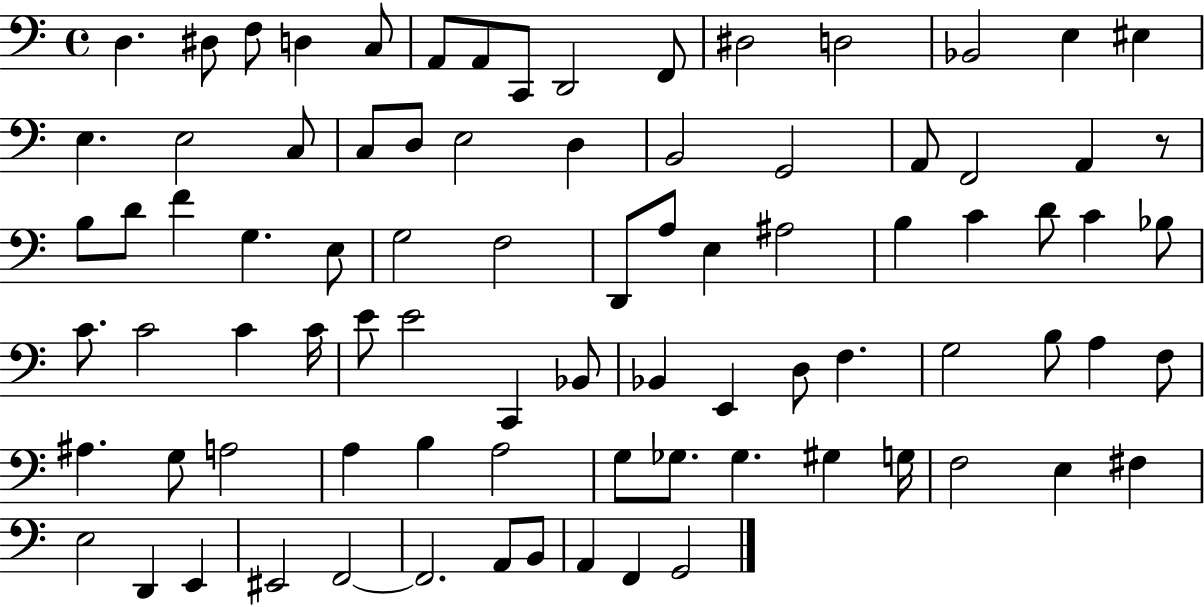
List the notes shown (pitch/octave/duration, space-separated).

D3/q. D#3/e F3/e D3/q C3/e A2/e A2/e C2/e D2/h F2/e D#3/h D3/h Bb2/h E3/q E#3/q E3/q. E3/h C3/e C3/e D3/e E3/h D3/q B2/h G2/h A2/e F2/h A2/q R/e B3/e D4/e F4/q G3/q. E3/e G3/h F3/h D2/e A3/e E3/q A#3/h B3/q C4/q D4/e C4/q Bb3/e C4/e. C4/h C4/q C4/s E4/e E4/h C2/q Bb2/e Bb2/q E2/q D3/e F3/q. G3/h B3/e A3/q F3/e A#3/q. G3/e A3/h A3/q B3/q A3/h G3/e Gb3/e. Gb3/q. G#3/q G3/s F3/h E3/q F#3/q E3/h D2/q E2/q E#2/h F2/h F2/h. A2/e B2/e A2/q F2/q G2/h